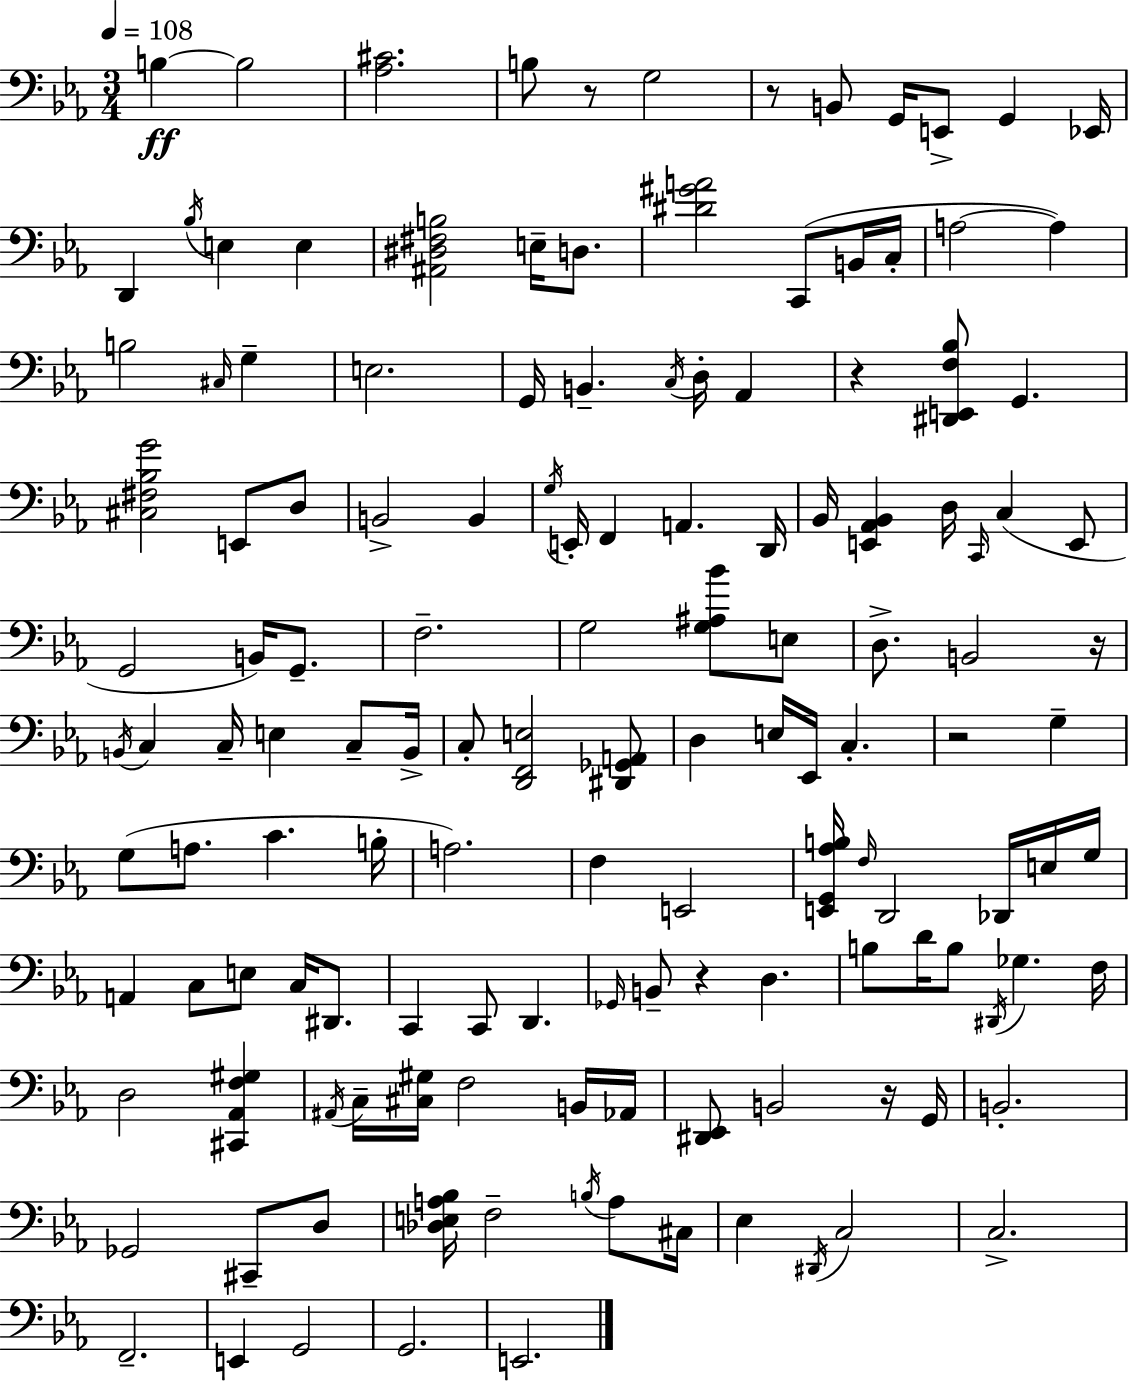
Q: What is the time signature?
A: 3/4